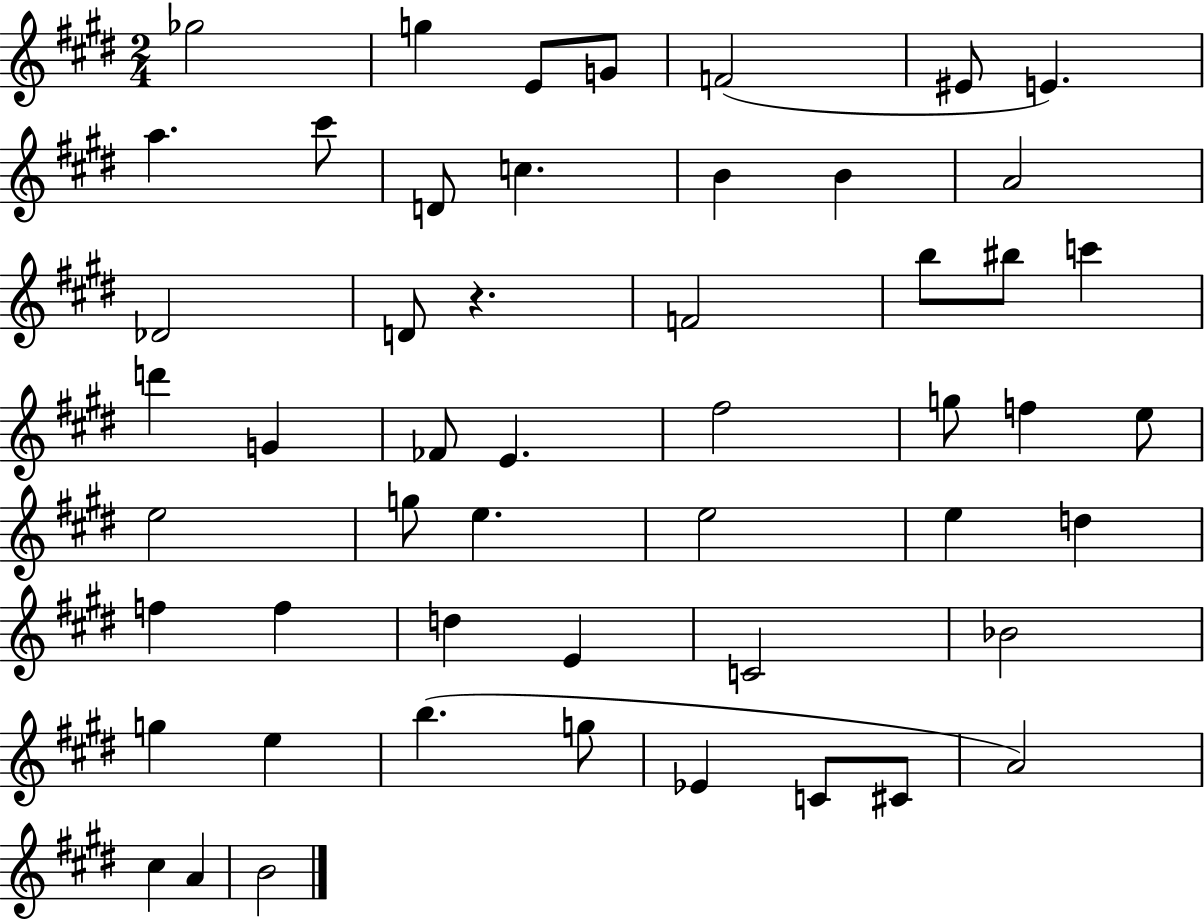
Gb5/h G5/q E4/e G4/e F4/h E#4/e E4/q. A5/q. C#6/e D4/e C5/q. B4/q B4/q A4/h Db4/h D4/e R/q. F4/h B5/e B#5/e C6/q D6/q G4/q Fb4/e E4/q. F#5/h G5/e F5/q E5/e E5/h G5/e E5/q. E5/h E5/q D5/q F5/q F5/q D5/q E4/q C4/h Bb4/h G5/q E5/q B5/q. G5/e Eb4/q C4/e C#4/e A4/h C#5/q A4/q B4/h